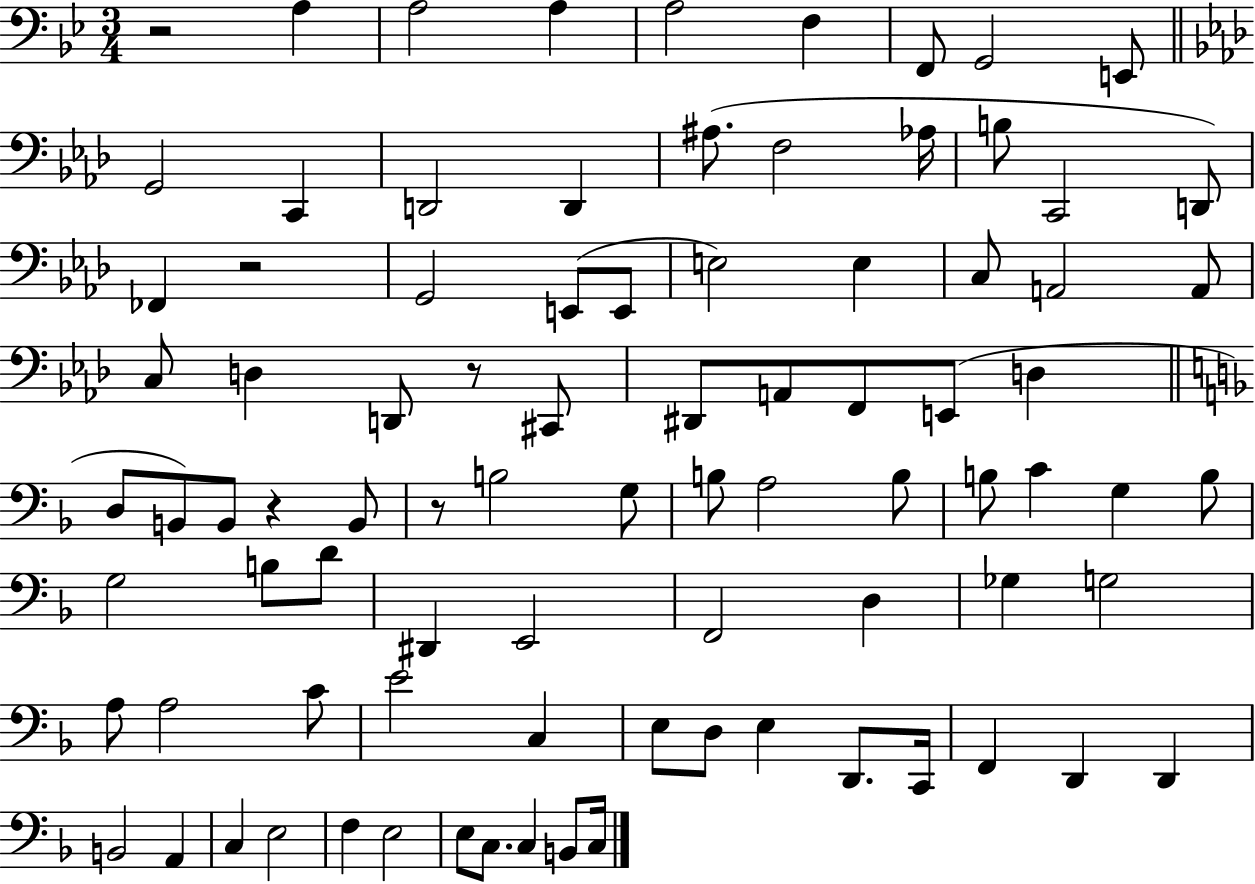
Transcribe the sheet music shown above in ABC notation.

X:1
T:
M:3/4
L:1/8
K:Bb clef=bass
z4 A,2 | A,4 A,2 | A,4 F,2 | F,, G,,4 =E,, ||
K:Fm clef=bass
G,,4 C,,2 | =D,,4 =D,,2 | (^A,3/2 F,4 _A,/2 | =B, C,,4 =D,,) |
_F,,2 z4 | G,,4 (=E,, =E,, | =E,4) =E,2 | C, =A,,4 =A,, |
C, =D,2 =D,, z ^C,, | ^D,, =A,, F,, (=E,, =D,2 ||
K:Dm clef=bass
D, =B,,) =B,, z2 =B,, | z =B,4 G, | =B, A,4 =B, | =B, C2 G,2 =B, |
G,4 =B, D | ^D,,2 E,,4 | F,,4 D,2 | _G,2 =G,4 |
A, A,4 C | E4 C,2 | E, D, E,2 D,,3/2 C,,/2 | F,,2 D,,2 D,,2 |
=B,,4 A,,2 | C,2 E,4 | F,2 E,4 | E, C,3/2 C,2 =B,, C,/2 |]